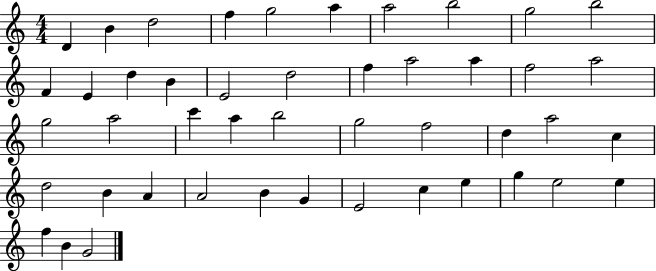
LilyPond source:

{
  \clef treble
  \numericTimeSignature
  \time 4/4
  \key c \major
  d'4 b'4 d''2 | f''4 g''2 a''4 | a''2 b''2 | g''2 b''2 | \break f'4 e'4 d''4 b'4 | e'2 d''2 | f''4 a''2 a''4 | f''2 a''2 | \break g''2 a''2 | c'''4 a''4 b''2 | g''2 f''2 | d''4 a''2 c''4 | \break d''2 b'4 a'4 | a'2 b'4 g'4 | e'2 c''4 e''4 | g''4 e''2 e''4 | \break f''4 b'4 g'2 | \bar "|."
}